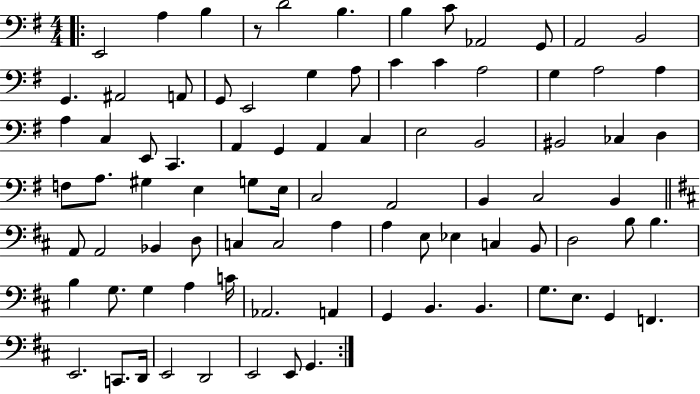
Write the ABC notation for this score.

X:1
T:
M:4/4
L:1/8
K:G clef=bass
|: E,,4 A,2 B,2 | z D4 B,3 | B,2 C _A,,4 G,, | A,,4 B,,4 |
G,,3 ^A,,4 =A,, | G,, E,,4 G,2 A, | C2 C2 A,4 | G,2 A,4 A,2 |
A,2 C,2 E,, C,,3 | A,,2 G,,2 A,,2 C,2 | E,4 B,,4 | ^B,,4 _C,2 D,2 |
=F, A,3/2 ^G,2 E,2 =G, E,/2 | C,4 A,,4 | B,,2 C,4 B,,2 ||
K:D clef=bass
A,, A,,4 _B,,2 D, | =C,2 =C,4 A,2 | A,2 E, _E,2 =C,2 B,, | D,4 B, B,3 |
B,2 G,3/2 G,2 A,2 =C/2 | _A,,6 =A,,2 | G,,2 B,,3 B,,3 | G,3/2 E,3/2 G,,2 =F,,3 |
E,,6 =C,,3/2 D,,/2 | E,,4 D,,4 | E,,4 E,, G,,3 :|